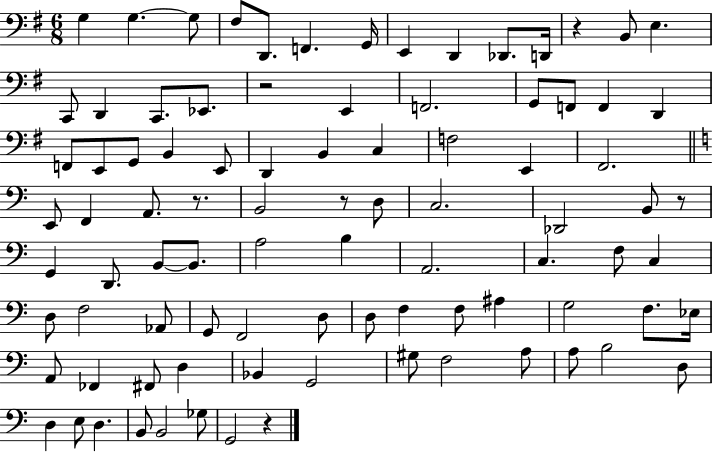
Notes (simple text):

G3/q G3/q. G3/e F#3/e D2/e. F2/q. G2/s E2/q D2/q Db2/e. D2/s R/q B2/e E3/q. C2/e D2/q C2/e. Eb2/e. R/h E2/q F2/h. G2/e F2/e F2/q D2/q F2/e E2/e G2/e B2/q E2/e D2/q B2/q C3/q F3/h E2/q F#2/h. E2/e F2/q A2/e. R/e. B2/h R/e D3/e C3/h. Db2/h B2/e R/e G2/q D2/e. B2/e B2/e. A3/h B3/q A2/h. C3/q. F3/e C3/q D3/e F3/h Ab2/e G2/e F2/h D3/e D3/e F3/q F3/e A#3/q G3/h F3/e. Eb3/s A2/e Fb2/q F#2/e D3/q Bb2/q G2/h G#3/e F3/h A3/e A3/e B3/h D3/e D3/q E3/e D3/q. B2/e B2/h Gb3/e G2/h R/q